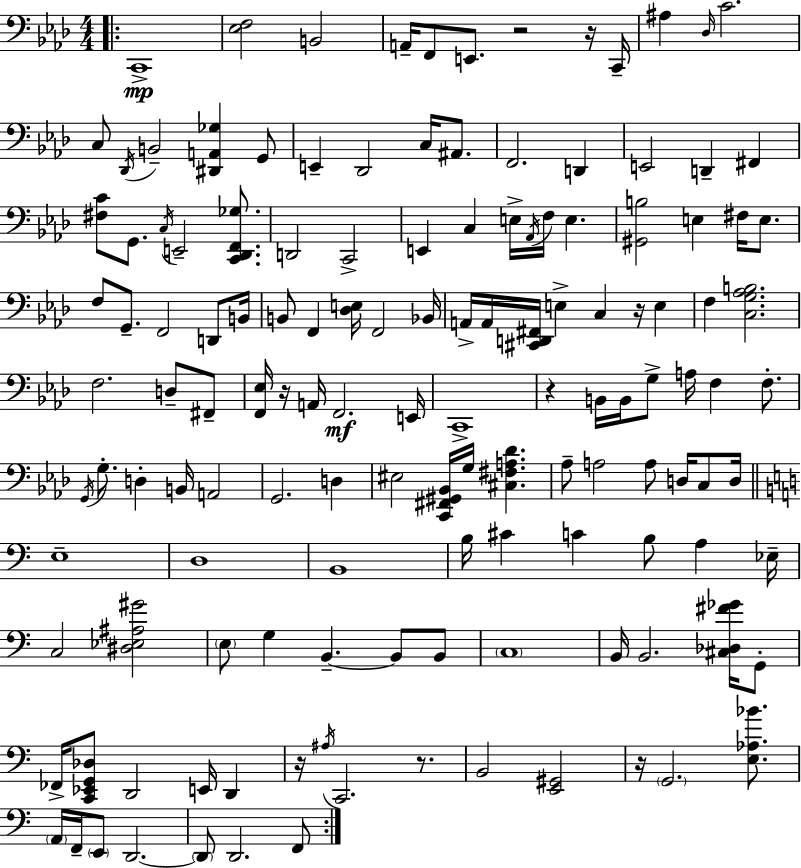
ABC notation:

X:1
T:
M:4/4
L:1/8
K:Ab clef=bass
|: !mp!!accent!C,,8 | [E,F,]4 =B,,4 | !tenuto!=A,,/2 F,, =E,,3/2 z4 z/2 !tenuto!C,,/2 | ^A,2 {D,/2} C6 |
C, {/D,,/2} !tenuto!=B,,4 [^D,,=A,,_G,]2 =G,, | !tenuto!=E,,2 D,,4 C,/2 ^A,,3/2 | F,,6 =D,,2 | =E,,4 !tenuto!=D,,2 ^F,,2 |
[^F,C] G,,3/2 {/C,/2} !tenuto!=E,,4 [C,,D,,=F,,_G,]3/2 | =D,,4 !accent!C,,4 | =E,,2 C,2 !accent!=E,/2 {/A,,/2} F,/2 =E,3 | [^G,,=B,]4 =E,2 ^F,/2 =E,3/2 |
F, !tenuto!G,,3/2 F,,4 =D,, =B,,/2 | =B,, F,,2 [D,=E,]/2 F,,4 _B,,/2 | !accent!=A,,/2 =A,,/2 [^C,,=D,,^F,,]/2 !accent!=E,2 =C,2 z/2 =E,2 | F,2 [C,G,A,=B,]6 |
F,6 !tenuto!=D, !tenuto!^F,, | [F,,E,]/2 z/2 =A,,/2 !mf!F,,6 =E,,/2 | !accent!C,,8 | z2 =B,,/2 =B,,/2 !accent!G, =A,/2 F,2 .F,3/2 |
{/G,,/2} .G,3/2 .=D,2 =B,,/2 =A,,4 | G,,6 =D,2 | ^E,4 [C,,^F,,^G,,B,,]/2 =G,/2 [^C,^F,=A,D]3 | !tenuto!A, =A,4 =A, =D,/2 C, =D,/2 ||
K:C clef=bass
!tenuto!E,8 | D,8 | B,,8 | B,/2 ^C2 =C2 B, A,2 !tenuto!_E,/2 |
C,4 [^D,_E,^A,^G]4 | E, G,2 !tenuto!B,,3- B,, B,, | C,8 | B,,/2 B,,6 [^C,_D,^F_G]/2 .=G,, |
!accent!_F,,/2 [C,,_E,,G,,_D,] =D,,4 =E,,/2 =D,,2 | z/2 {/^A,/2} C,,6 z3/2 | B,,4 [E,,^G,,]4 | z/2 G,,6 [E,_A,_B]3/2 |
A,,/2 !tenuto!F,,/2 E,, D,,6- | D,, D,,6 F,, :|